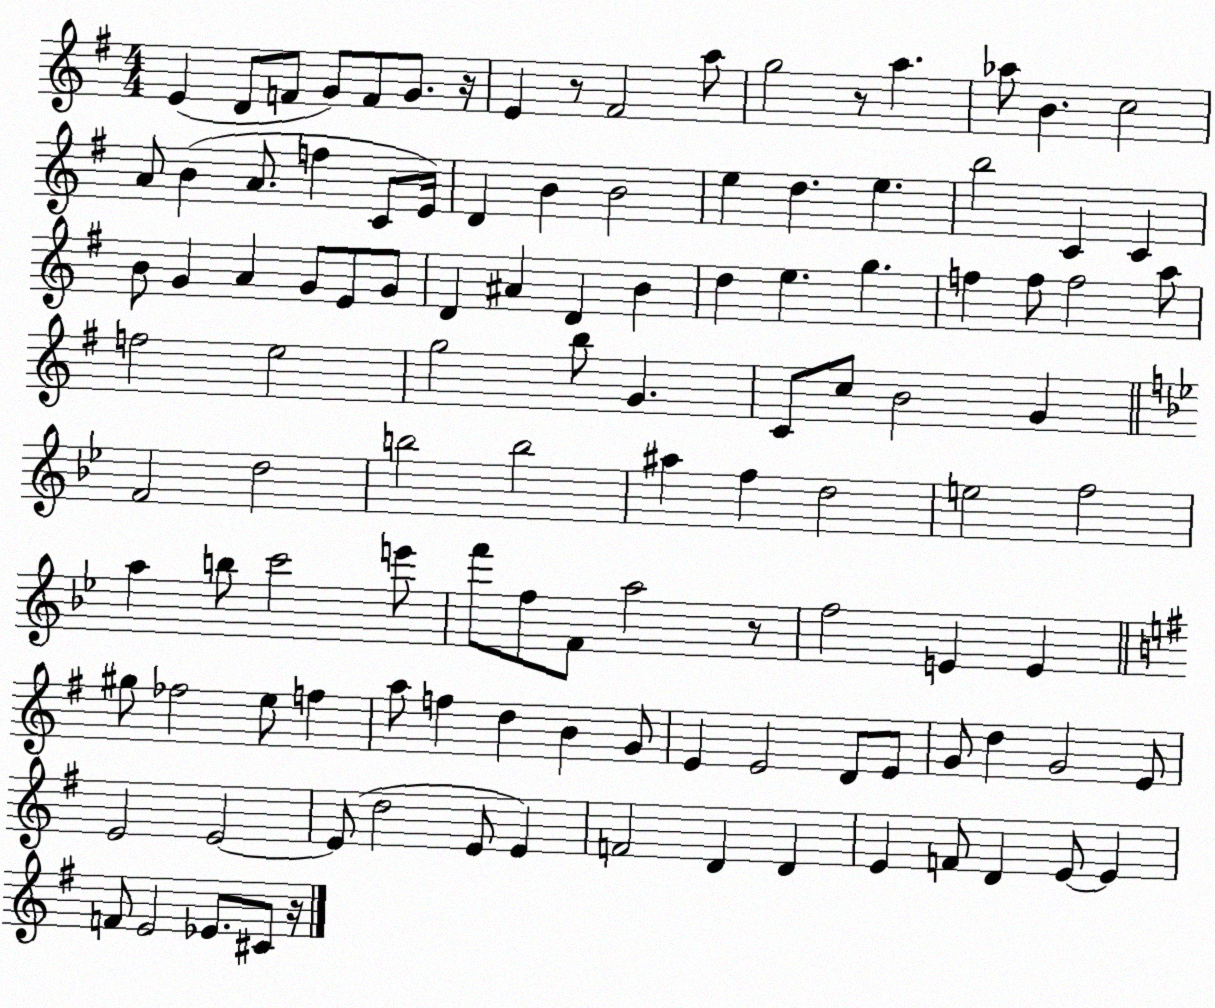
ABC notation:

X:1
T:
M:4/4
L:1/8
K:G
(E2 D =F G) =F G3/2 z/2 | E2 z F4 a | g4 z a3 | _a B3 c4 |
A (B2 A3/2 =f2 C E/2) | D2 B2 B4 | e2 d3 e3 | b4 C2 C2 |
B G2 A2 G E G | D2 ^A2 D2 B2 | d2 e3 g3 | =f2 =f =f4 a |
=f4 e4 | g4 b G3 | C c B4 G2 ||
K:Gm
F4 d4 | =b4 =b4 | ^a2 f2 d4 | =e4 f4 |
a2 =b c'4 =e' | f' f F a4 z | f4 =E2 =E2 ||
K:Em
^g _f4 e =f2 | a =f2 d2 B2 G | E2 E4 D E | G d2 G4 E |
E4 E4- | (E d4 E E2) | =F4 D2 D2 | E2 =F D2 E- E2 |
=F E4 _E3/2 ^C z/2 |]